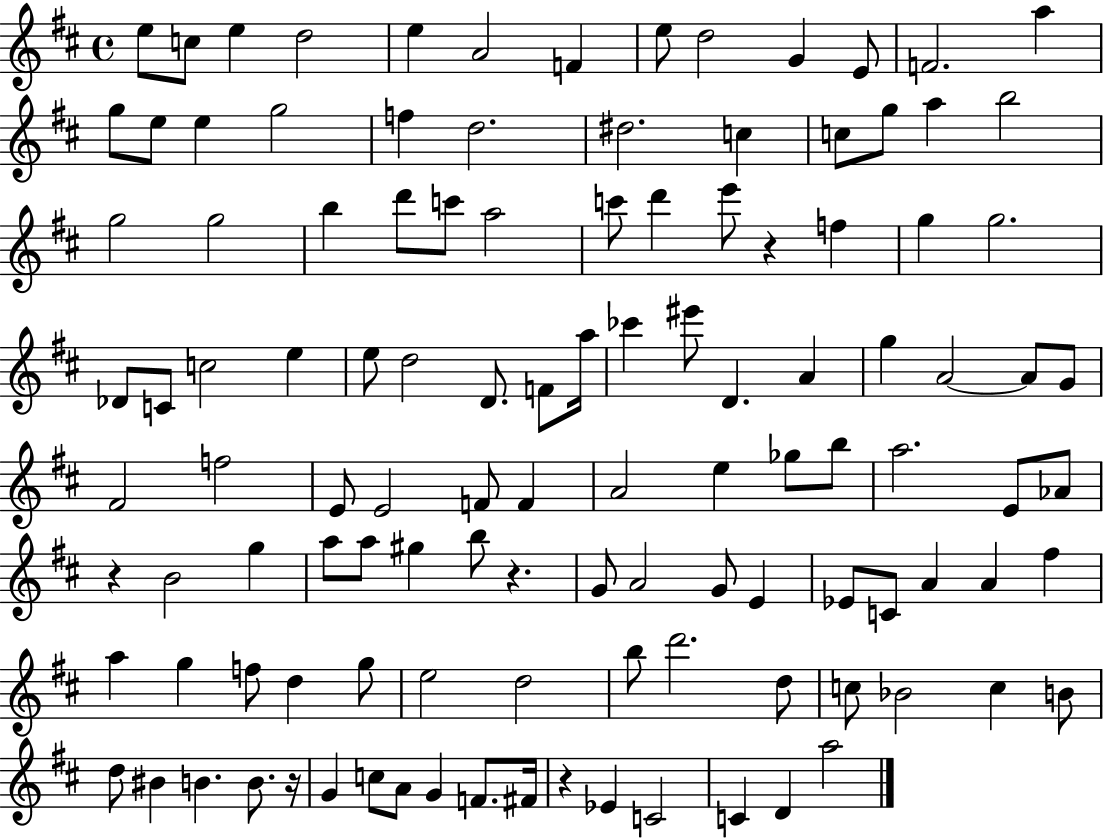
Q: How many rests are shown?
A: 5